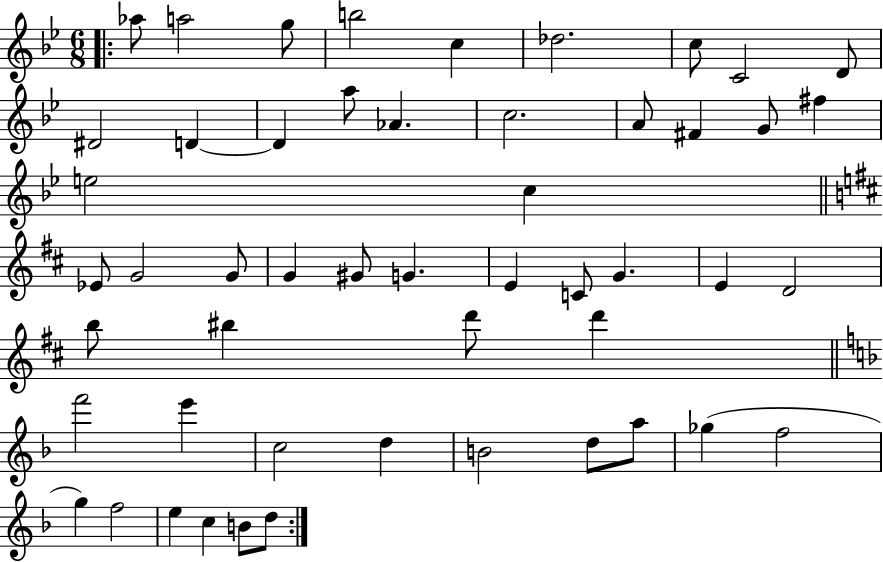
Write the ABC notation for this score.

X:1
T:
M:6/8
L:1/8
K:Bb
|: _a =a4 g | =b4 c2 | _d6 | c C4 D |
^D4 =D2- | D2 a _A3 | c6 | A ^F2 G ^f2 |
=e4 c2 ||
K:D
_E G4 G | G2 ^G =G3 | E2 =C G3 | E2 D4 |
b ^b2 d' d'2 ||
K:F
f'4 e'2 | c4 d2 | =B4 d a | (_g2 f4 |
g2) f4 | e2 c2 =B d :|